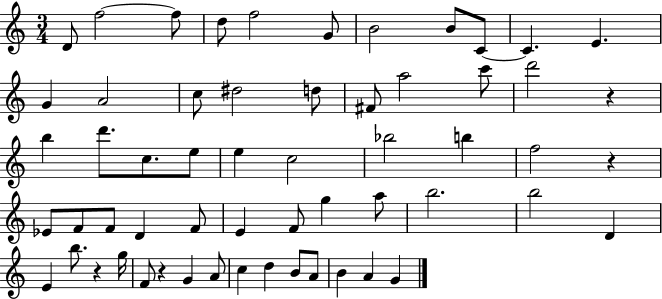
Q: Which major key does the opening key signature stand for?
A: C major